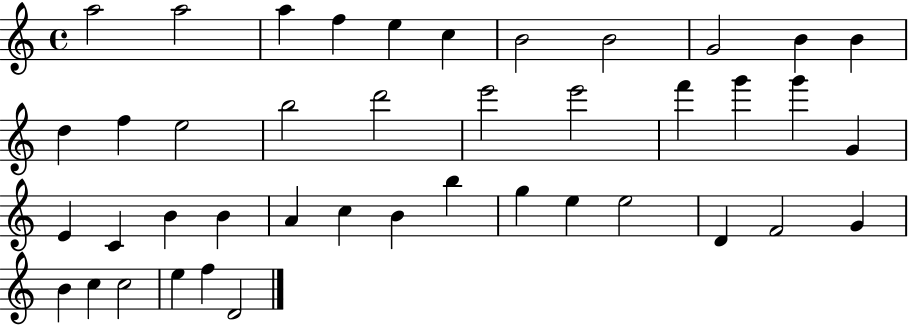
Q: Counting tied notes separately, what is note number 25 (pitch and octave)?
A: B4